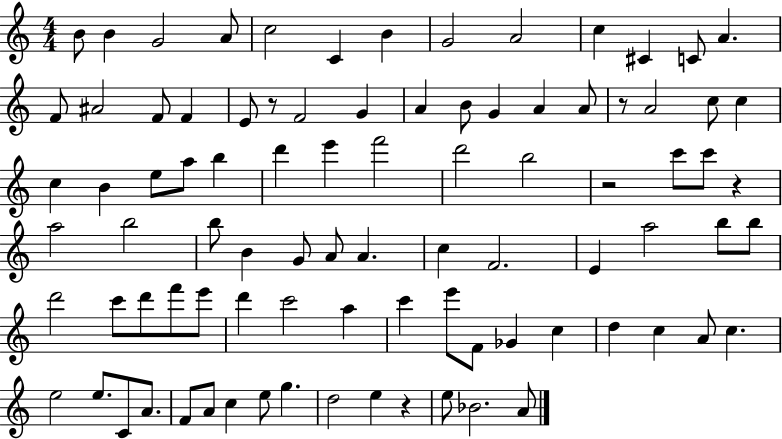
X:1
T:
M:4/4
L:1/8
K:C
B B2 G4 A | c4 C2 B2 | G4 A4 | c2 ^C2 =C A3 |
F ^A4 F F2 | E z F4 G2 | A2 B G2 A2 A | z A4 c c2 |
c2 B2 e a b2 | d'2 e'2 f'4 | d'4 b4 | z4 c' c' z2 |
a4 b4 | b B2 G A A3 | c2 F6 | E2 a4 b b |
d'4 c' d' f' e' | d'2 c'4 a2 | c'2 e' F _G2 c2 | d2 c2 A c3 |
e4 e3/2 C A3/2 | F A c2 e g3 | d4 e2 z2 | e _B6 A |]